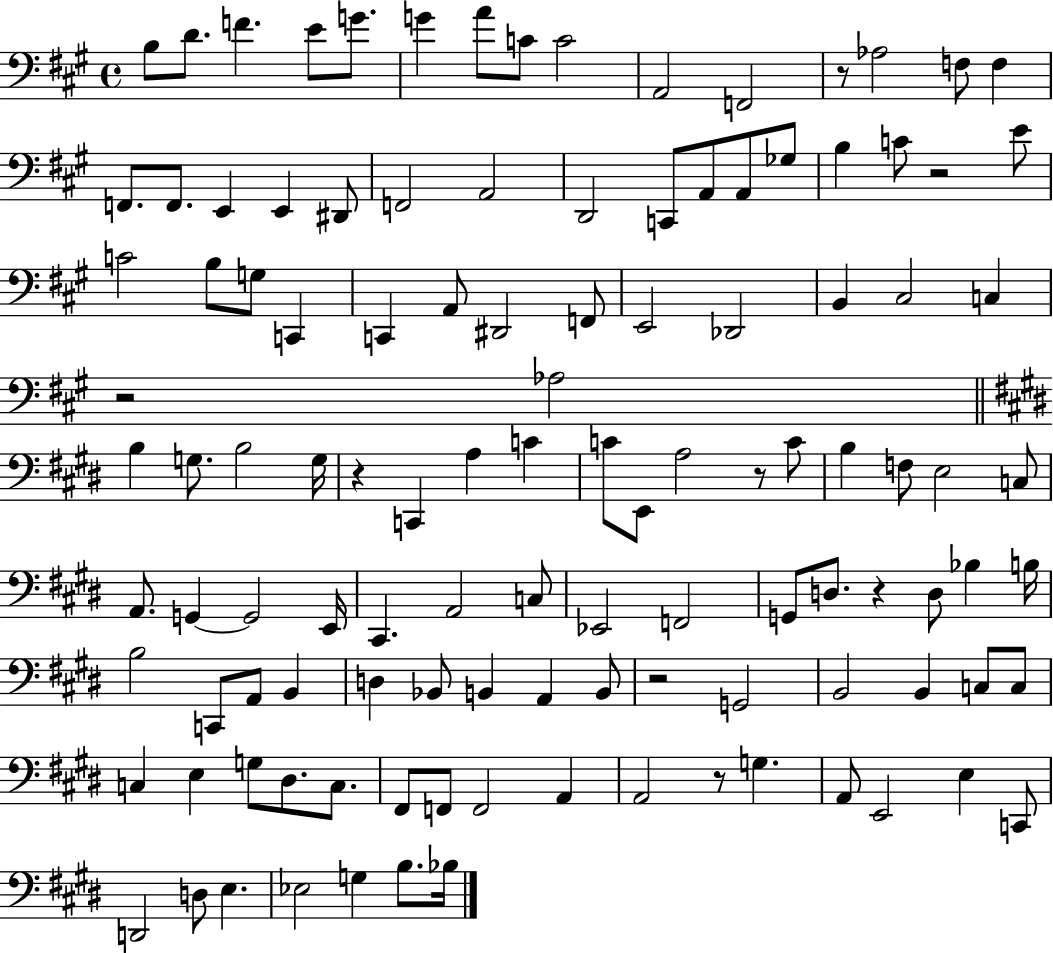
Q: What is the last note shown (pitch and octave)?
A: Bb3